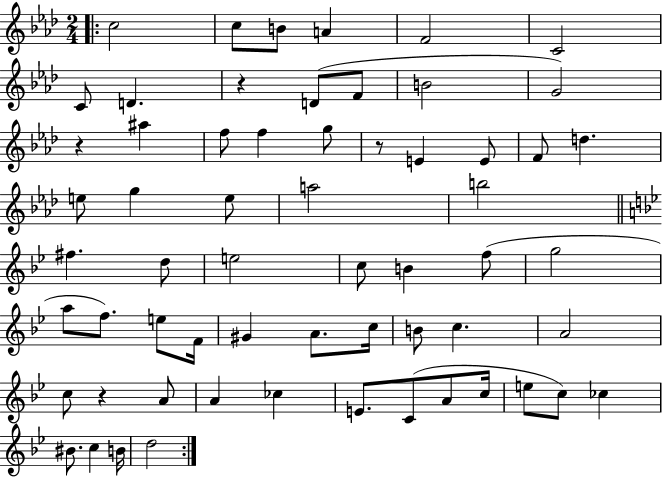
X:1
T:
M:2/4
L:1/8
K:Ab
|: c4 | c =B =A2 | F4 | C4 |
C =D3 | z2 (=D F | =B4 | G4) |
z2 ^a2 | f f2 g | z =E2 =E | F =d3 |
=e g2 =e | =a4 | =b4 ||
K:Bb
^f3 d | =e4 | c =B2 (f | g4 |
a f3/2) =e F/2 | ^G2 A3/2 c/2 | =B c3 | A4 |
c z2 A | A2 _c2 | =E3/2 (C A c/2 | =e c) _c2 |
^B3/2 c2 =B/2 | d4 :|